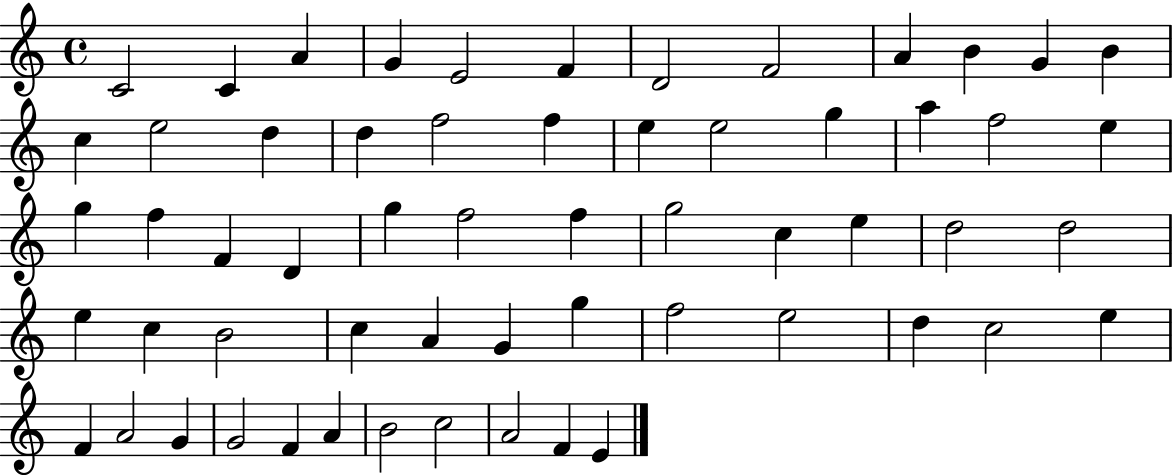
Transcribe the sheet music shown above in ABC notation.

X:1
T:
M:C
L:1/8
K:C
C4 C2 A2 | G2 E4 F2 | D4 F4 | A2 B2 G2 B2 |
c2 e4 d2 | d2 f4 f2 | e2 e4 g2 | a2 f4 e2 |
g2 f2 F2 D2 | g2 f4 f2 | g4 c2 e2 | d4 d4 |
e2 c2 B4 | c2 A2 G2 g2 | f4 e4 | d2 c4 e2 |
F2 A4 G2 | G4 F2 A2 | B4 c4 | A4 F2 E2 |]